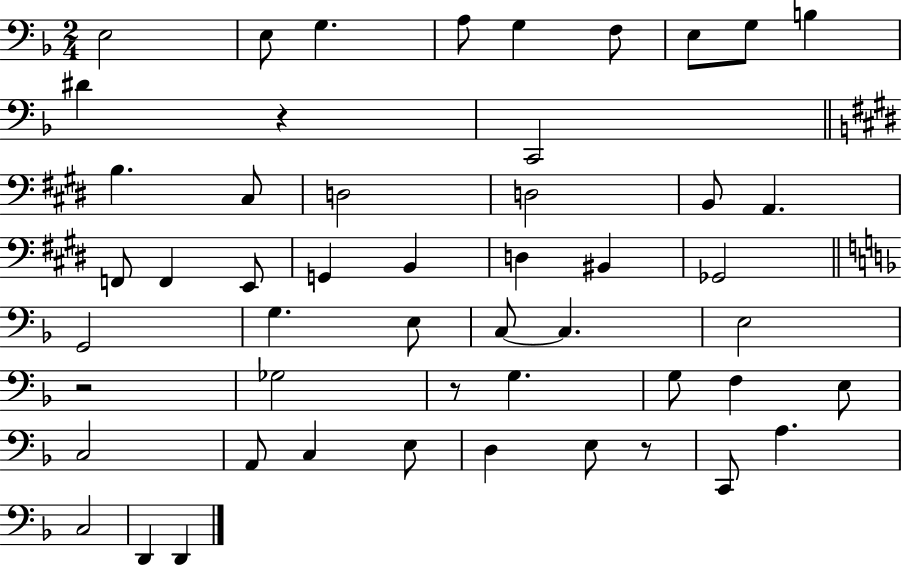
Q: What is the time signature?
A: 2/4